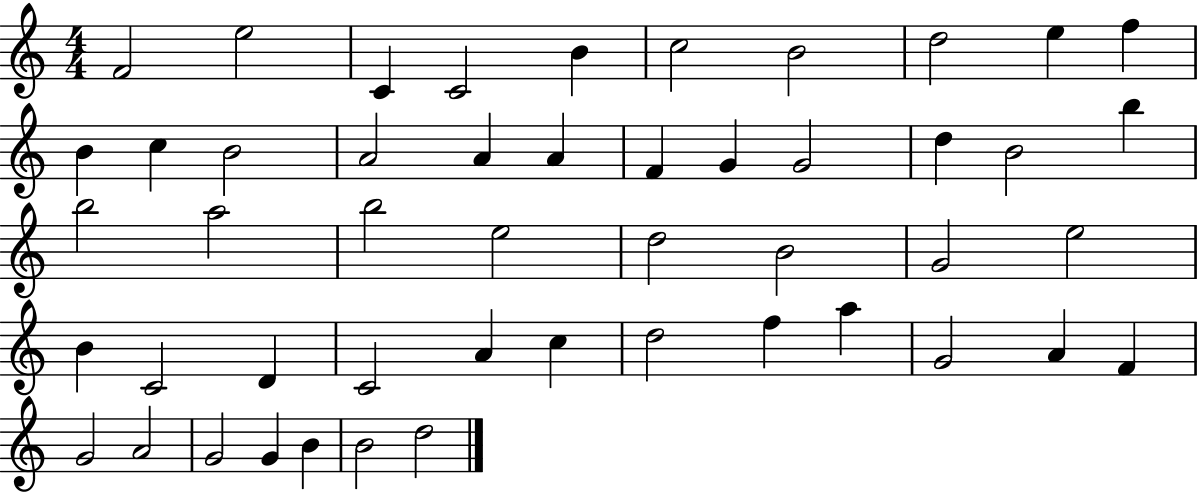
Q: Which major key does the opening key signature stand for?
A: C major